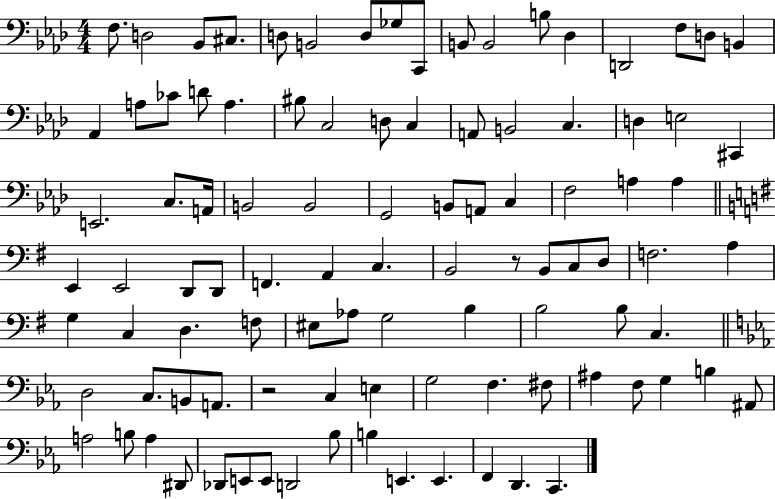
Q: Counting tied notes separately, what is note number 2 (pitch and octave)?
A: D3